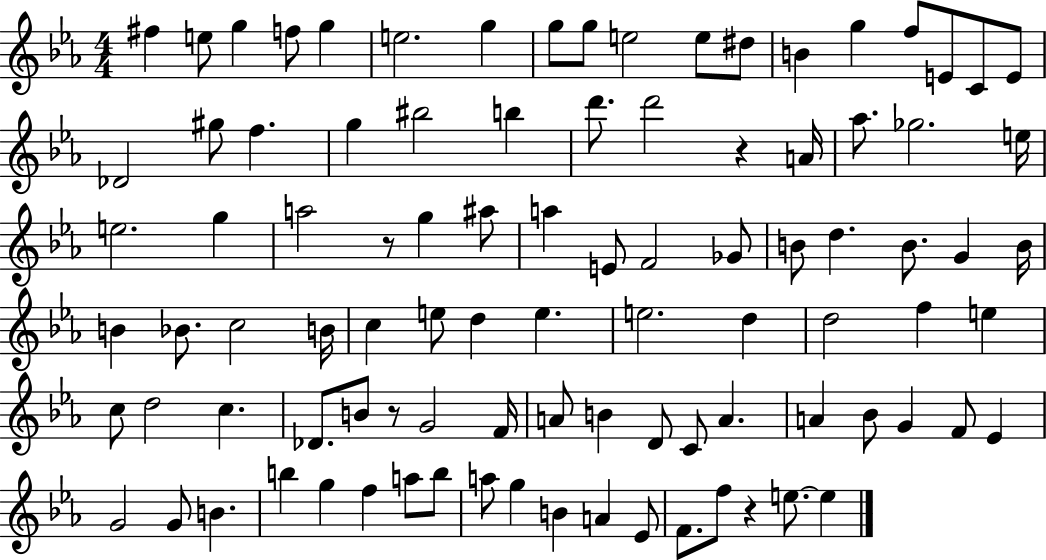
F#5/q E5/e G5/q F5/e G5/q E5/h. G5/q G5/e G5/e E5/h E5/e D#5/e B4/q G5/q F5/e E4/e C4/e E4/e Db4/h G#5/e F5/q. G5/q B#5/h B5/q D6/e. D6/h R/q A4/s Ab5/e. Gb5/h. E5/s E5/h. G5/q A5/h R/e G5/q A#5/e A5/q E4/e F4/h Gb4/e B4/e D5/q. B4/e. G4/q B4/s B4/q Bb4/e. C5/h B4/s C5/q E5/e D5/q E5/q. E5/h. D5/q D5/h F5/q E5/q C5/e D5/h C5/q. Db4/e. B4/e R/e G4/h F4/s A4/e B4/q D4/e C4/e A4/q. A4/q Bb4/e G4/q F4/e Eb4/q G4/h G4/e B4/q. B5/q G5/q F5/q A5/e B5/e A5/e G5/q B4/q A4/q Eb4/e F4/e. F5/e R/q E5/e. E5/q